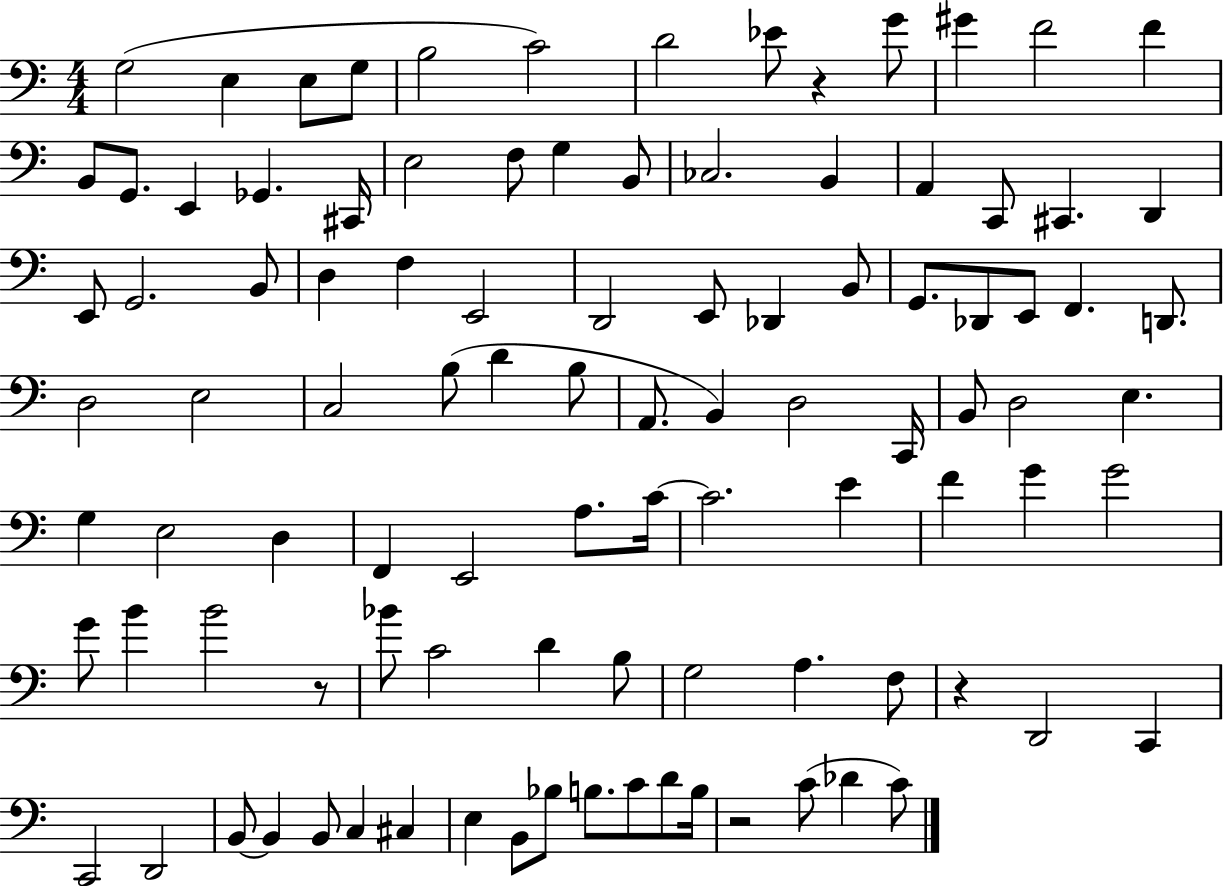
X:1
T:
M:4/4
L:1/8
K:C clef=bass
(G,4 E,2 E, G, | B,4 C4) | D4 _E z2 G | ^G2 F4 F2 |
B,, G,,3/2 E,,2 _G,,3 ^C,,/2 | E,4 F, G,2 B,, | _C,6 B,,2 | A,,2 C,, ^C,,3 D,,2 |
E,, G,,6 B,, | D,2 F,2 E,,4 | D,,4 E,, _D,,2 B,, | G,,3/2 _D,, E,, F,,3 =D,,3/2 |
D,4 E,4 | C,4 (B, D2 B, | A,,3/2 B,,2) D,4 C,,/2 | B,, D,4 E,3 |
G,2 E,4 D,2 | F,,2 E,,4 A,3/2 C/2- | C6 E2 | F2 G2 G4 |
G B2 B4 z | _B C4 D2 =B, | G,4 A,3 F, | z2 D,,4 C,,2 |
C,,4 D,,4 | B,,- B,,2 B,, C,2 ^C,2 | E,2 B,, _B, =B,3/2 C D =B,/2 | z4 (C _D2 C) |]